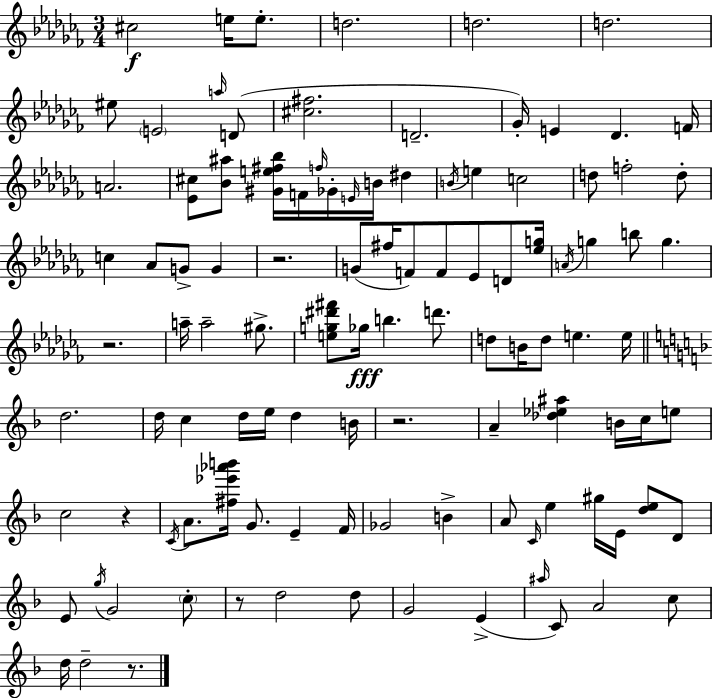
X:1
T:
M:3/4
L:1/8
K:Abm
!f!^c4 =e/2 .=e3/2 | =d6 | =d6 | =d6 |
^e =E4 {=a/2} (=D | [^c^f]6 | !tenuto!=D6 | .G/2) =E2 D3 =F/2 |
=A6 | [E^c] [B^a] [^G=e^fb]/2 =F/2 {=f/2} ._G/2 {=E/2} =B/2 ^d2 | {/=B/2} =e2 =c4 | =d .=f4 .=d |
=c2 A !accent!=G =G2 | z6 | (=G ^f/2 =F) =F E =D [e=g]/2 | {/=A/2} =g2 =b =g3 |
z6 | !tenuto!=a/2 !tenuto!=a4 !accent!^g3/2 | [=e=g^d'^f'] !fff!_g/2 =b3 =d'3/2 | =d =B/2 =d =e3 =e/2 ||
K:Dm
d6 | d/2 c2 d/2 e/2 d2 =B/2 | z6 | !tenuto!A2 [_d_e^a]2 =B/2 c/2 =e |
c4 z2 | {/C/2} A3/2 [^f_e'_a'=b']/2 G3/2 !tenuto!=E2 =F/2 | _G4 !accent!=B2 | A {C/2} e2 ^g/2 E/2 [de] D |
E {/g/2} G4 .c | z d4 d | G4 (!accent!E2 | {^a/2} C) =A4 c |
d/2 !tenuto!d4 z3/2 |]